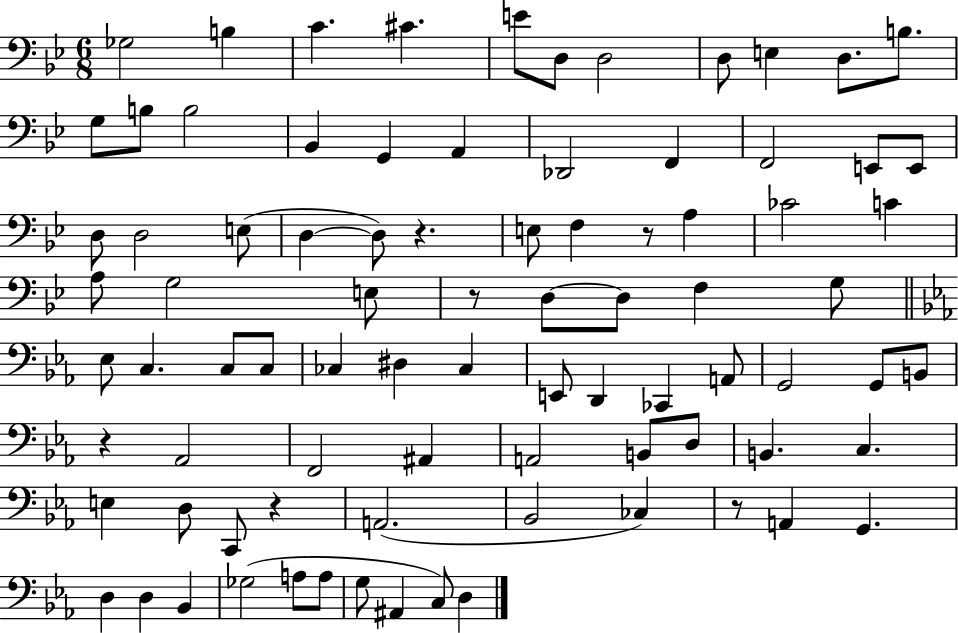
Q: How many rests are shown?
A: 6